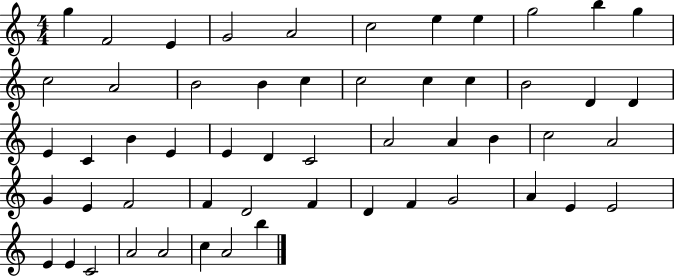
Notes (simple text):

G5/q F4/h E4/q G4/h A4/h C5/h E5/q E5/q G5/h B5/q G5/q C5/h A4/h B4/h B4/q C5/q C5/h C5/q C5/q B4/h D4/q D4/q E4/q C4/q B4/q E4/q E4/q D4/q C4/h A4/h A4/q B4/q C5/h A4/h G4/q E4/q F4/h F4/q D4/h F4/q D4/q F4/q G4/h A4/q E4/q E4/h E4/q E4/q C4/h A4/h A4/h C5/q A4/h B5/q